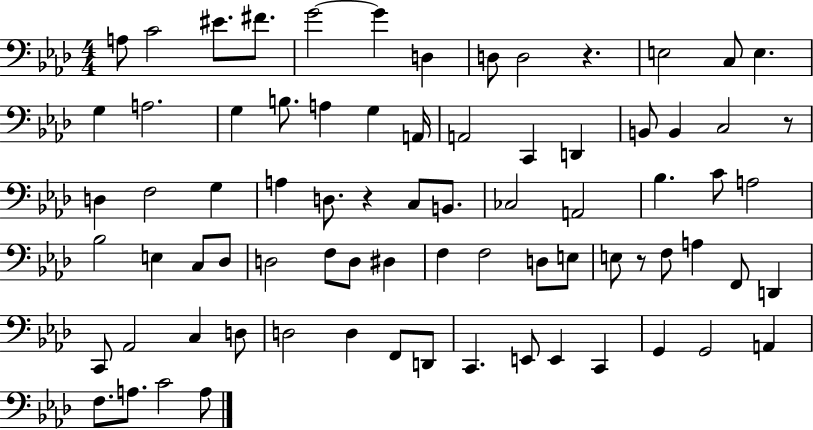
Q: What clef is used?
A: bass